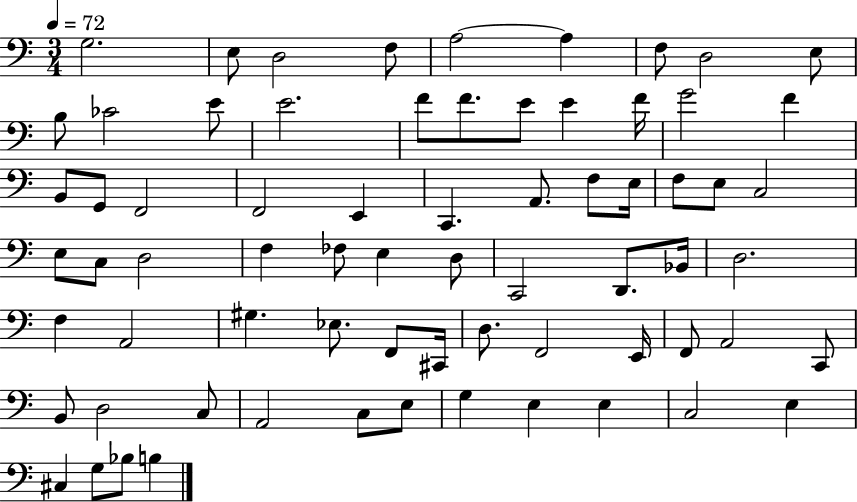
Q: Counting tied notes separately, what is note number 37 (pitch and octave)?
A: Fb3